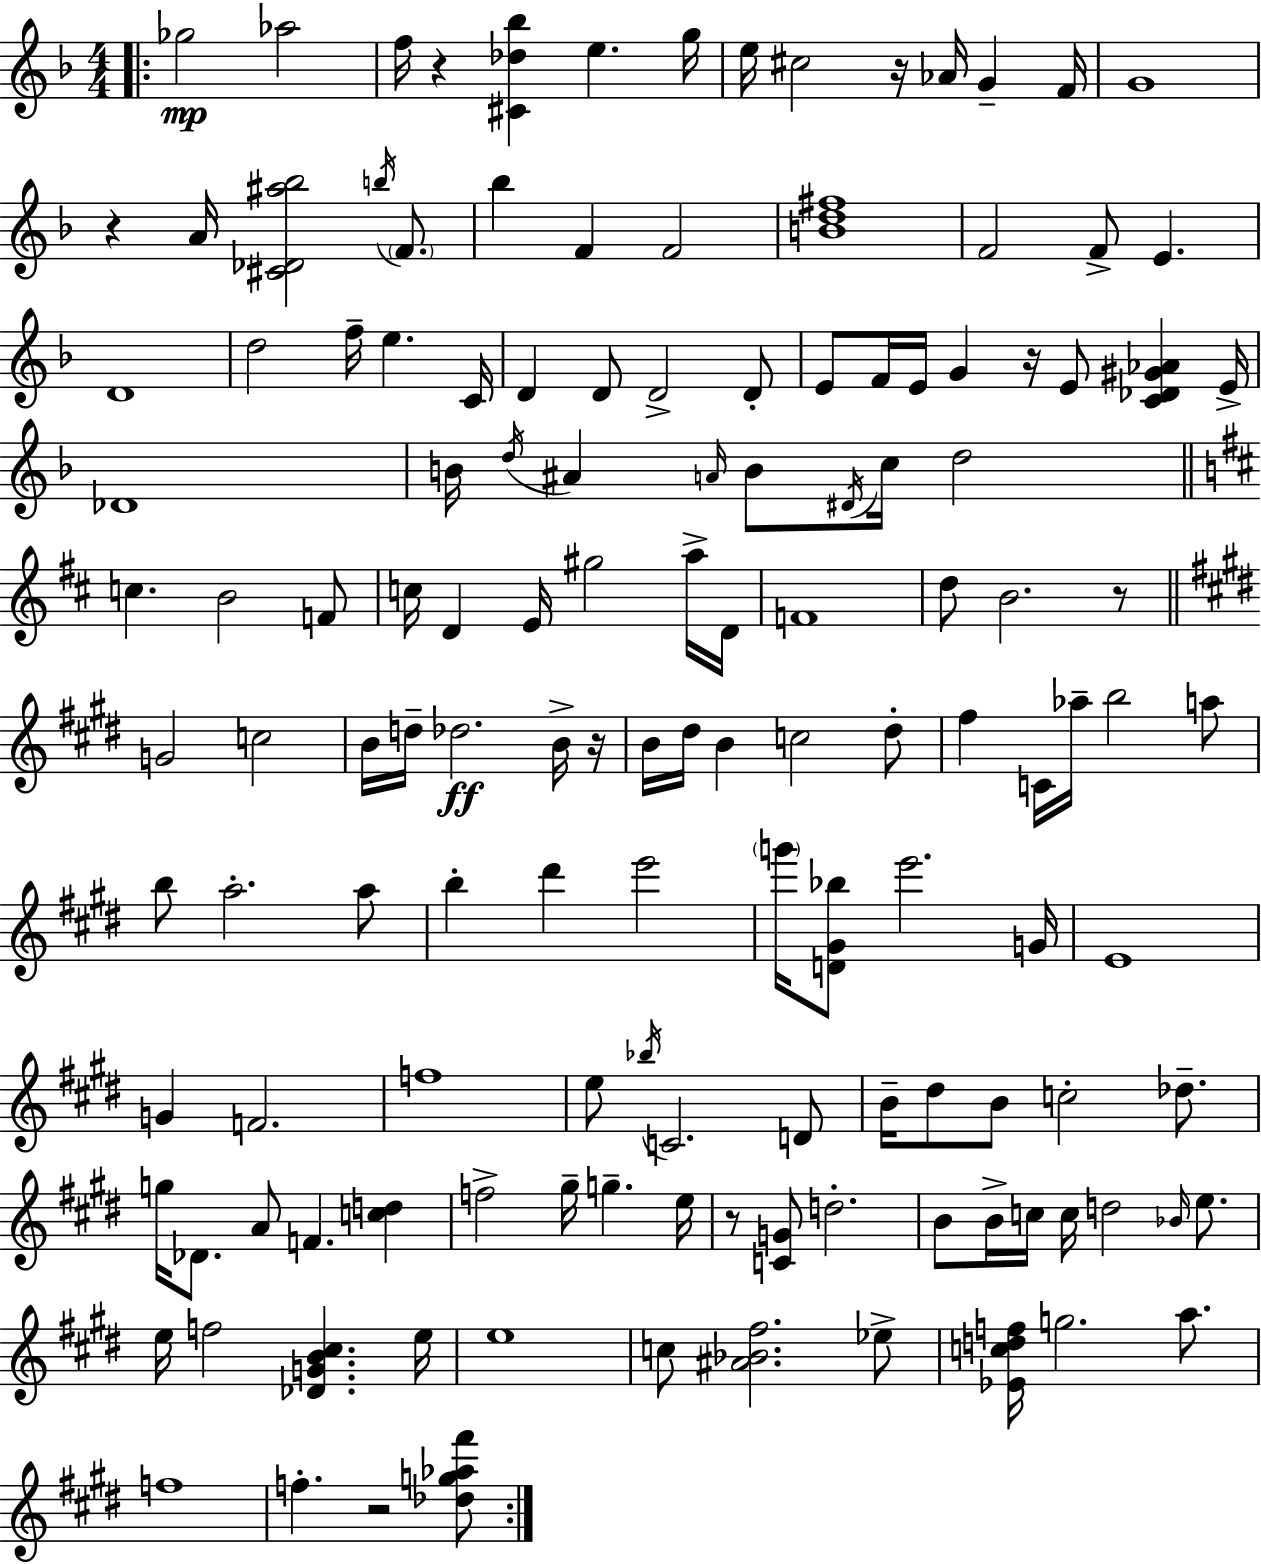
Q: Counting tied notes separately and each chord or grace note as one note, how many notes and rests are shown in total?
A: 139